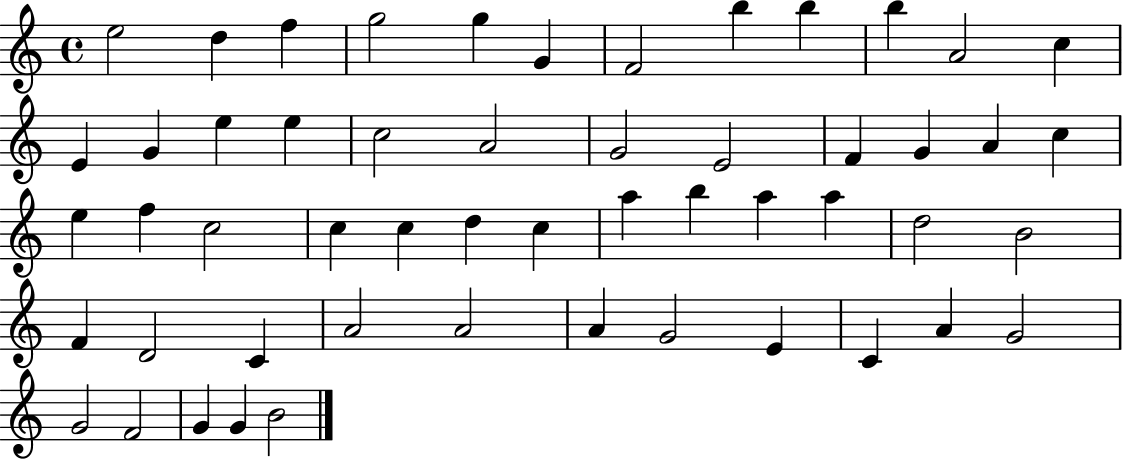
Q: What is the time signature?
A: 4/4